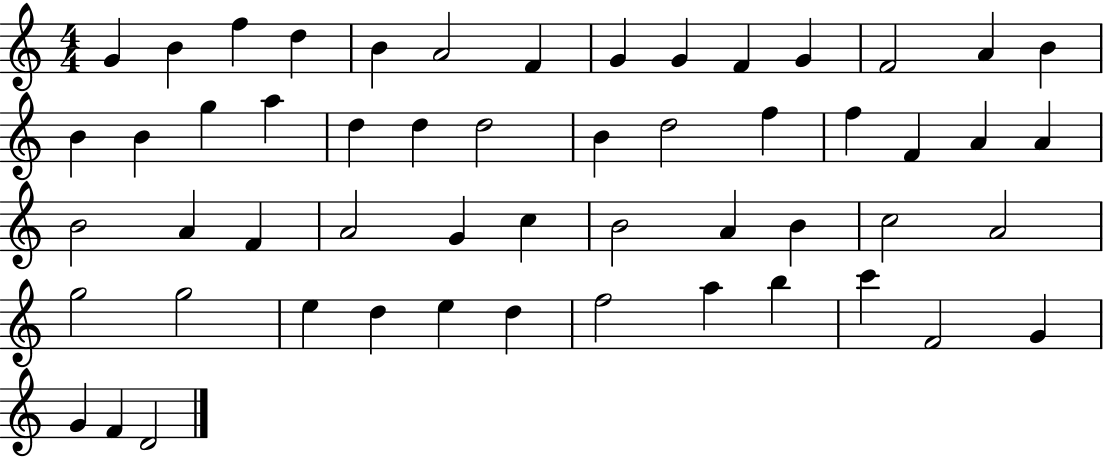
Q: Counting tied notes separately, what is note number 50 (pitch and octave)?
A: F4